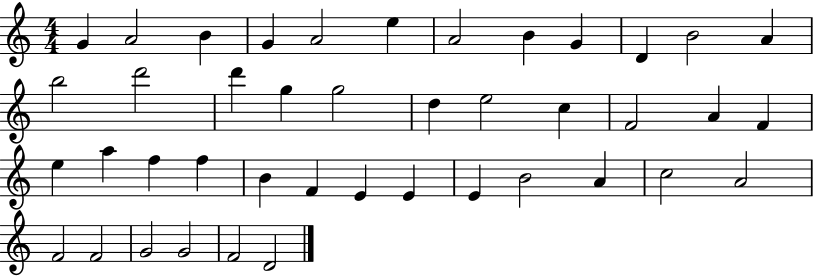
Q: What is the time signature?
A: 4/4